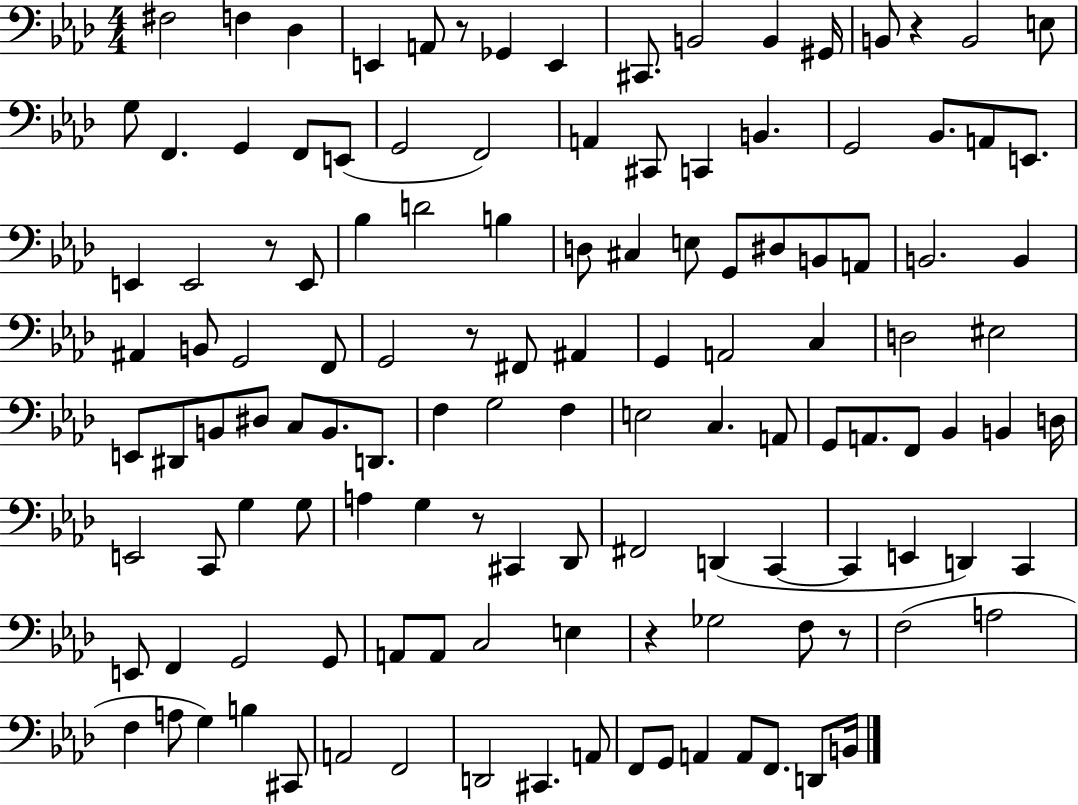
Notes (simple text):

F#3/h F3/q Db3/q E2/q A2/e R/e Gb2/q E2/q C#2/e. B2/h B2/q G#2/s B2/e R/q B2/h E3/e G3/e F2/q. G2/q F2/e E2/e G2/h F2/h A2/q C#2/e C2/q B2/q. G2/h Bb2/e. A2/e E2/e. E2/q E2/h R/e E2/e Bb3/q D4/h B3/q D3/e C#3/q E3/e G2/e D#3/e B2/e A2/e B2/h. B2/q A#2/q B2/e G2/h F2/e G2/h R/e F#2/e A#2/q G2/q A2/h C3/q D3/h E#3/h E2/e D#2/e B2/e D#3/e C3/e B2/e. D2/e. F3/q G3/h F3/q E3/h C3/q. A2/e G2/e A2/e. F2/e Bb2/q B2/q D3/s E2/h C2/e G3/q G3/e A3/q G3/q R/e C#2/q Db2/e F#2/h D2/q C2/q C2/q E2/q D2/q C2/q E2/e F2/q G2/h G2/e A2/e A2/e C3/h E3/q R/q Gb3/h F3/e R/e F3/h A3/h F3/q A3/e G3/q B3/q C#2/e A2/h F2/h D2/h C#2/q. A2/e F2/e G2/e A2/q A2/e F2/e. D2/e B2/s